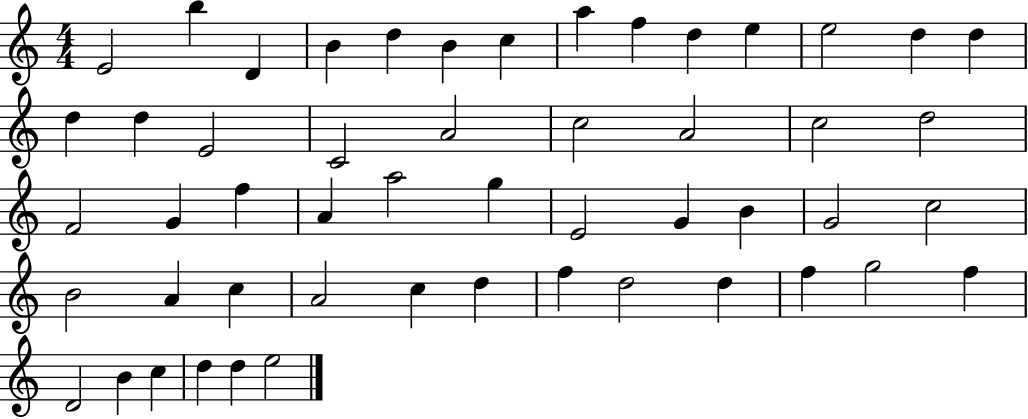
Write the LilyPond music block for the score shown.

{
  \clef treble
  \numericTimeSignature
  \time 4/4
  \key c \major
  e'2 b''4 d'4 | b'4 d''4 b'4 c''4 | a''4 f''4 d''4 e''4 | e''2 d''4 d''4 | \break d''4 d''4 e'2 | c'2 a'2 | c''2 a'2 | c''2 d''2 | \break f'2 g'4 f''4 | a'4 a''2 g''4 | e'2 g'4 b'4 | g'2 c''2 | \break b'2 a'4 c''4 | a'2 c''4 d''4 | f''4 d''2 d''4 | f''4 g''2 f''4 | \break d'2 b'4 c''4 | d''4 d''4 e''2 | \bar "|."
}